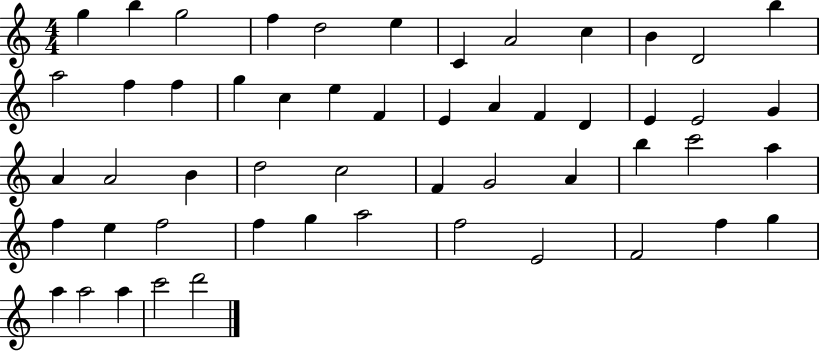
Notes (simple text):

G5/q B5/q G5/h F5/q D5/h E5/q C4/q A4/h C5/q B4/q D4/h B5/q A5/h F5/q F5/q G5/q C5/q E5/q F4/q E4/q A4/q F4/q D4/q E4/q E4/h G4/q A4/q A4/h B4/q D5/h C5/h F4/q G4/h A4/q B5/q C6/h A5/q F5/q E5/q F5/h F5/q G5/q A5/h F5/h E4/h F4/h F5/q G5/q A5/q A5/h A5/q C6/h D6/h